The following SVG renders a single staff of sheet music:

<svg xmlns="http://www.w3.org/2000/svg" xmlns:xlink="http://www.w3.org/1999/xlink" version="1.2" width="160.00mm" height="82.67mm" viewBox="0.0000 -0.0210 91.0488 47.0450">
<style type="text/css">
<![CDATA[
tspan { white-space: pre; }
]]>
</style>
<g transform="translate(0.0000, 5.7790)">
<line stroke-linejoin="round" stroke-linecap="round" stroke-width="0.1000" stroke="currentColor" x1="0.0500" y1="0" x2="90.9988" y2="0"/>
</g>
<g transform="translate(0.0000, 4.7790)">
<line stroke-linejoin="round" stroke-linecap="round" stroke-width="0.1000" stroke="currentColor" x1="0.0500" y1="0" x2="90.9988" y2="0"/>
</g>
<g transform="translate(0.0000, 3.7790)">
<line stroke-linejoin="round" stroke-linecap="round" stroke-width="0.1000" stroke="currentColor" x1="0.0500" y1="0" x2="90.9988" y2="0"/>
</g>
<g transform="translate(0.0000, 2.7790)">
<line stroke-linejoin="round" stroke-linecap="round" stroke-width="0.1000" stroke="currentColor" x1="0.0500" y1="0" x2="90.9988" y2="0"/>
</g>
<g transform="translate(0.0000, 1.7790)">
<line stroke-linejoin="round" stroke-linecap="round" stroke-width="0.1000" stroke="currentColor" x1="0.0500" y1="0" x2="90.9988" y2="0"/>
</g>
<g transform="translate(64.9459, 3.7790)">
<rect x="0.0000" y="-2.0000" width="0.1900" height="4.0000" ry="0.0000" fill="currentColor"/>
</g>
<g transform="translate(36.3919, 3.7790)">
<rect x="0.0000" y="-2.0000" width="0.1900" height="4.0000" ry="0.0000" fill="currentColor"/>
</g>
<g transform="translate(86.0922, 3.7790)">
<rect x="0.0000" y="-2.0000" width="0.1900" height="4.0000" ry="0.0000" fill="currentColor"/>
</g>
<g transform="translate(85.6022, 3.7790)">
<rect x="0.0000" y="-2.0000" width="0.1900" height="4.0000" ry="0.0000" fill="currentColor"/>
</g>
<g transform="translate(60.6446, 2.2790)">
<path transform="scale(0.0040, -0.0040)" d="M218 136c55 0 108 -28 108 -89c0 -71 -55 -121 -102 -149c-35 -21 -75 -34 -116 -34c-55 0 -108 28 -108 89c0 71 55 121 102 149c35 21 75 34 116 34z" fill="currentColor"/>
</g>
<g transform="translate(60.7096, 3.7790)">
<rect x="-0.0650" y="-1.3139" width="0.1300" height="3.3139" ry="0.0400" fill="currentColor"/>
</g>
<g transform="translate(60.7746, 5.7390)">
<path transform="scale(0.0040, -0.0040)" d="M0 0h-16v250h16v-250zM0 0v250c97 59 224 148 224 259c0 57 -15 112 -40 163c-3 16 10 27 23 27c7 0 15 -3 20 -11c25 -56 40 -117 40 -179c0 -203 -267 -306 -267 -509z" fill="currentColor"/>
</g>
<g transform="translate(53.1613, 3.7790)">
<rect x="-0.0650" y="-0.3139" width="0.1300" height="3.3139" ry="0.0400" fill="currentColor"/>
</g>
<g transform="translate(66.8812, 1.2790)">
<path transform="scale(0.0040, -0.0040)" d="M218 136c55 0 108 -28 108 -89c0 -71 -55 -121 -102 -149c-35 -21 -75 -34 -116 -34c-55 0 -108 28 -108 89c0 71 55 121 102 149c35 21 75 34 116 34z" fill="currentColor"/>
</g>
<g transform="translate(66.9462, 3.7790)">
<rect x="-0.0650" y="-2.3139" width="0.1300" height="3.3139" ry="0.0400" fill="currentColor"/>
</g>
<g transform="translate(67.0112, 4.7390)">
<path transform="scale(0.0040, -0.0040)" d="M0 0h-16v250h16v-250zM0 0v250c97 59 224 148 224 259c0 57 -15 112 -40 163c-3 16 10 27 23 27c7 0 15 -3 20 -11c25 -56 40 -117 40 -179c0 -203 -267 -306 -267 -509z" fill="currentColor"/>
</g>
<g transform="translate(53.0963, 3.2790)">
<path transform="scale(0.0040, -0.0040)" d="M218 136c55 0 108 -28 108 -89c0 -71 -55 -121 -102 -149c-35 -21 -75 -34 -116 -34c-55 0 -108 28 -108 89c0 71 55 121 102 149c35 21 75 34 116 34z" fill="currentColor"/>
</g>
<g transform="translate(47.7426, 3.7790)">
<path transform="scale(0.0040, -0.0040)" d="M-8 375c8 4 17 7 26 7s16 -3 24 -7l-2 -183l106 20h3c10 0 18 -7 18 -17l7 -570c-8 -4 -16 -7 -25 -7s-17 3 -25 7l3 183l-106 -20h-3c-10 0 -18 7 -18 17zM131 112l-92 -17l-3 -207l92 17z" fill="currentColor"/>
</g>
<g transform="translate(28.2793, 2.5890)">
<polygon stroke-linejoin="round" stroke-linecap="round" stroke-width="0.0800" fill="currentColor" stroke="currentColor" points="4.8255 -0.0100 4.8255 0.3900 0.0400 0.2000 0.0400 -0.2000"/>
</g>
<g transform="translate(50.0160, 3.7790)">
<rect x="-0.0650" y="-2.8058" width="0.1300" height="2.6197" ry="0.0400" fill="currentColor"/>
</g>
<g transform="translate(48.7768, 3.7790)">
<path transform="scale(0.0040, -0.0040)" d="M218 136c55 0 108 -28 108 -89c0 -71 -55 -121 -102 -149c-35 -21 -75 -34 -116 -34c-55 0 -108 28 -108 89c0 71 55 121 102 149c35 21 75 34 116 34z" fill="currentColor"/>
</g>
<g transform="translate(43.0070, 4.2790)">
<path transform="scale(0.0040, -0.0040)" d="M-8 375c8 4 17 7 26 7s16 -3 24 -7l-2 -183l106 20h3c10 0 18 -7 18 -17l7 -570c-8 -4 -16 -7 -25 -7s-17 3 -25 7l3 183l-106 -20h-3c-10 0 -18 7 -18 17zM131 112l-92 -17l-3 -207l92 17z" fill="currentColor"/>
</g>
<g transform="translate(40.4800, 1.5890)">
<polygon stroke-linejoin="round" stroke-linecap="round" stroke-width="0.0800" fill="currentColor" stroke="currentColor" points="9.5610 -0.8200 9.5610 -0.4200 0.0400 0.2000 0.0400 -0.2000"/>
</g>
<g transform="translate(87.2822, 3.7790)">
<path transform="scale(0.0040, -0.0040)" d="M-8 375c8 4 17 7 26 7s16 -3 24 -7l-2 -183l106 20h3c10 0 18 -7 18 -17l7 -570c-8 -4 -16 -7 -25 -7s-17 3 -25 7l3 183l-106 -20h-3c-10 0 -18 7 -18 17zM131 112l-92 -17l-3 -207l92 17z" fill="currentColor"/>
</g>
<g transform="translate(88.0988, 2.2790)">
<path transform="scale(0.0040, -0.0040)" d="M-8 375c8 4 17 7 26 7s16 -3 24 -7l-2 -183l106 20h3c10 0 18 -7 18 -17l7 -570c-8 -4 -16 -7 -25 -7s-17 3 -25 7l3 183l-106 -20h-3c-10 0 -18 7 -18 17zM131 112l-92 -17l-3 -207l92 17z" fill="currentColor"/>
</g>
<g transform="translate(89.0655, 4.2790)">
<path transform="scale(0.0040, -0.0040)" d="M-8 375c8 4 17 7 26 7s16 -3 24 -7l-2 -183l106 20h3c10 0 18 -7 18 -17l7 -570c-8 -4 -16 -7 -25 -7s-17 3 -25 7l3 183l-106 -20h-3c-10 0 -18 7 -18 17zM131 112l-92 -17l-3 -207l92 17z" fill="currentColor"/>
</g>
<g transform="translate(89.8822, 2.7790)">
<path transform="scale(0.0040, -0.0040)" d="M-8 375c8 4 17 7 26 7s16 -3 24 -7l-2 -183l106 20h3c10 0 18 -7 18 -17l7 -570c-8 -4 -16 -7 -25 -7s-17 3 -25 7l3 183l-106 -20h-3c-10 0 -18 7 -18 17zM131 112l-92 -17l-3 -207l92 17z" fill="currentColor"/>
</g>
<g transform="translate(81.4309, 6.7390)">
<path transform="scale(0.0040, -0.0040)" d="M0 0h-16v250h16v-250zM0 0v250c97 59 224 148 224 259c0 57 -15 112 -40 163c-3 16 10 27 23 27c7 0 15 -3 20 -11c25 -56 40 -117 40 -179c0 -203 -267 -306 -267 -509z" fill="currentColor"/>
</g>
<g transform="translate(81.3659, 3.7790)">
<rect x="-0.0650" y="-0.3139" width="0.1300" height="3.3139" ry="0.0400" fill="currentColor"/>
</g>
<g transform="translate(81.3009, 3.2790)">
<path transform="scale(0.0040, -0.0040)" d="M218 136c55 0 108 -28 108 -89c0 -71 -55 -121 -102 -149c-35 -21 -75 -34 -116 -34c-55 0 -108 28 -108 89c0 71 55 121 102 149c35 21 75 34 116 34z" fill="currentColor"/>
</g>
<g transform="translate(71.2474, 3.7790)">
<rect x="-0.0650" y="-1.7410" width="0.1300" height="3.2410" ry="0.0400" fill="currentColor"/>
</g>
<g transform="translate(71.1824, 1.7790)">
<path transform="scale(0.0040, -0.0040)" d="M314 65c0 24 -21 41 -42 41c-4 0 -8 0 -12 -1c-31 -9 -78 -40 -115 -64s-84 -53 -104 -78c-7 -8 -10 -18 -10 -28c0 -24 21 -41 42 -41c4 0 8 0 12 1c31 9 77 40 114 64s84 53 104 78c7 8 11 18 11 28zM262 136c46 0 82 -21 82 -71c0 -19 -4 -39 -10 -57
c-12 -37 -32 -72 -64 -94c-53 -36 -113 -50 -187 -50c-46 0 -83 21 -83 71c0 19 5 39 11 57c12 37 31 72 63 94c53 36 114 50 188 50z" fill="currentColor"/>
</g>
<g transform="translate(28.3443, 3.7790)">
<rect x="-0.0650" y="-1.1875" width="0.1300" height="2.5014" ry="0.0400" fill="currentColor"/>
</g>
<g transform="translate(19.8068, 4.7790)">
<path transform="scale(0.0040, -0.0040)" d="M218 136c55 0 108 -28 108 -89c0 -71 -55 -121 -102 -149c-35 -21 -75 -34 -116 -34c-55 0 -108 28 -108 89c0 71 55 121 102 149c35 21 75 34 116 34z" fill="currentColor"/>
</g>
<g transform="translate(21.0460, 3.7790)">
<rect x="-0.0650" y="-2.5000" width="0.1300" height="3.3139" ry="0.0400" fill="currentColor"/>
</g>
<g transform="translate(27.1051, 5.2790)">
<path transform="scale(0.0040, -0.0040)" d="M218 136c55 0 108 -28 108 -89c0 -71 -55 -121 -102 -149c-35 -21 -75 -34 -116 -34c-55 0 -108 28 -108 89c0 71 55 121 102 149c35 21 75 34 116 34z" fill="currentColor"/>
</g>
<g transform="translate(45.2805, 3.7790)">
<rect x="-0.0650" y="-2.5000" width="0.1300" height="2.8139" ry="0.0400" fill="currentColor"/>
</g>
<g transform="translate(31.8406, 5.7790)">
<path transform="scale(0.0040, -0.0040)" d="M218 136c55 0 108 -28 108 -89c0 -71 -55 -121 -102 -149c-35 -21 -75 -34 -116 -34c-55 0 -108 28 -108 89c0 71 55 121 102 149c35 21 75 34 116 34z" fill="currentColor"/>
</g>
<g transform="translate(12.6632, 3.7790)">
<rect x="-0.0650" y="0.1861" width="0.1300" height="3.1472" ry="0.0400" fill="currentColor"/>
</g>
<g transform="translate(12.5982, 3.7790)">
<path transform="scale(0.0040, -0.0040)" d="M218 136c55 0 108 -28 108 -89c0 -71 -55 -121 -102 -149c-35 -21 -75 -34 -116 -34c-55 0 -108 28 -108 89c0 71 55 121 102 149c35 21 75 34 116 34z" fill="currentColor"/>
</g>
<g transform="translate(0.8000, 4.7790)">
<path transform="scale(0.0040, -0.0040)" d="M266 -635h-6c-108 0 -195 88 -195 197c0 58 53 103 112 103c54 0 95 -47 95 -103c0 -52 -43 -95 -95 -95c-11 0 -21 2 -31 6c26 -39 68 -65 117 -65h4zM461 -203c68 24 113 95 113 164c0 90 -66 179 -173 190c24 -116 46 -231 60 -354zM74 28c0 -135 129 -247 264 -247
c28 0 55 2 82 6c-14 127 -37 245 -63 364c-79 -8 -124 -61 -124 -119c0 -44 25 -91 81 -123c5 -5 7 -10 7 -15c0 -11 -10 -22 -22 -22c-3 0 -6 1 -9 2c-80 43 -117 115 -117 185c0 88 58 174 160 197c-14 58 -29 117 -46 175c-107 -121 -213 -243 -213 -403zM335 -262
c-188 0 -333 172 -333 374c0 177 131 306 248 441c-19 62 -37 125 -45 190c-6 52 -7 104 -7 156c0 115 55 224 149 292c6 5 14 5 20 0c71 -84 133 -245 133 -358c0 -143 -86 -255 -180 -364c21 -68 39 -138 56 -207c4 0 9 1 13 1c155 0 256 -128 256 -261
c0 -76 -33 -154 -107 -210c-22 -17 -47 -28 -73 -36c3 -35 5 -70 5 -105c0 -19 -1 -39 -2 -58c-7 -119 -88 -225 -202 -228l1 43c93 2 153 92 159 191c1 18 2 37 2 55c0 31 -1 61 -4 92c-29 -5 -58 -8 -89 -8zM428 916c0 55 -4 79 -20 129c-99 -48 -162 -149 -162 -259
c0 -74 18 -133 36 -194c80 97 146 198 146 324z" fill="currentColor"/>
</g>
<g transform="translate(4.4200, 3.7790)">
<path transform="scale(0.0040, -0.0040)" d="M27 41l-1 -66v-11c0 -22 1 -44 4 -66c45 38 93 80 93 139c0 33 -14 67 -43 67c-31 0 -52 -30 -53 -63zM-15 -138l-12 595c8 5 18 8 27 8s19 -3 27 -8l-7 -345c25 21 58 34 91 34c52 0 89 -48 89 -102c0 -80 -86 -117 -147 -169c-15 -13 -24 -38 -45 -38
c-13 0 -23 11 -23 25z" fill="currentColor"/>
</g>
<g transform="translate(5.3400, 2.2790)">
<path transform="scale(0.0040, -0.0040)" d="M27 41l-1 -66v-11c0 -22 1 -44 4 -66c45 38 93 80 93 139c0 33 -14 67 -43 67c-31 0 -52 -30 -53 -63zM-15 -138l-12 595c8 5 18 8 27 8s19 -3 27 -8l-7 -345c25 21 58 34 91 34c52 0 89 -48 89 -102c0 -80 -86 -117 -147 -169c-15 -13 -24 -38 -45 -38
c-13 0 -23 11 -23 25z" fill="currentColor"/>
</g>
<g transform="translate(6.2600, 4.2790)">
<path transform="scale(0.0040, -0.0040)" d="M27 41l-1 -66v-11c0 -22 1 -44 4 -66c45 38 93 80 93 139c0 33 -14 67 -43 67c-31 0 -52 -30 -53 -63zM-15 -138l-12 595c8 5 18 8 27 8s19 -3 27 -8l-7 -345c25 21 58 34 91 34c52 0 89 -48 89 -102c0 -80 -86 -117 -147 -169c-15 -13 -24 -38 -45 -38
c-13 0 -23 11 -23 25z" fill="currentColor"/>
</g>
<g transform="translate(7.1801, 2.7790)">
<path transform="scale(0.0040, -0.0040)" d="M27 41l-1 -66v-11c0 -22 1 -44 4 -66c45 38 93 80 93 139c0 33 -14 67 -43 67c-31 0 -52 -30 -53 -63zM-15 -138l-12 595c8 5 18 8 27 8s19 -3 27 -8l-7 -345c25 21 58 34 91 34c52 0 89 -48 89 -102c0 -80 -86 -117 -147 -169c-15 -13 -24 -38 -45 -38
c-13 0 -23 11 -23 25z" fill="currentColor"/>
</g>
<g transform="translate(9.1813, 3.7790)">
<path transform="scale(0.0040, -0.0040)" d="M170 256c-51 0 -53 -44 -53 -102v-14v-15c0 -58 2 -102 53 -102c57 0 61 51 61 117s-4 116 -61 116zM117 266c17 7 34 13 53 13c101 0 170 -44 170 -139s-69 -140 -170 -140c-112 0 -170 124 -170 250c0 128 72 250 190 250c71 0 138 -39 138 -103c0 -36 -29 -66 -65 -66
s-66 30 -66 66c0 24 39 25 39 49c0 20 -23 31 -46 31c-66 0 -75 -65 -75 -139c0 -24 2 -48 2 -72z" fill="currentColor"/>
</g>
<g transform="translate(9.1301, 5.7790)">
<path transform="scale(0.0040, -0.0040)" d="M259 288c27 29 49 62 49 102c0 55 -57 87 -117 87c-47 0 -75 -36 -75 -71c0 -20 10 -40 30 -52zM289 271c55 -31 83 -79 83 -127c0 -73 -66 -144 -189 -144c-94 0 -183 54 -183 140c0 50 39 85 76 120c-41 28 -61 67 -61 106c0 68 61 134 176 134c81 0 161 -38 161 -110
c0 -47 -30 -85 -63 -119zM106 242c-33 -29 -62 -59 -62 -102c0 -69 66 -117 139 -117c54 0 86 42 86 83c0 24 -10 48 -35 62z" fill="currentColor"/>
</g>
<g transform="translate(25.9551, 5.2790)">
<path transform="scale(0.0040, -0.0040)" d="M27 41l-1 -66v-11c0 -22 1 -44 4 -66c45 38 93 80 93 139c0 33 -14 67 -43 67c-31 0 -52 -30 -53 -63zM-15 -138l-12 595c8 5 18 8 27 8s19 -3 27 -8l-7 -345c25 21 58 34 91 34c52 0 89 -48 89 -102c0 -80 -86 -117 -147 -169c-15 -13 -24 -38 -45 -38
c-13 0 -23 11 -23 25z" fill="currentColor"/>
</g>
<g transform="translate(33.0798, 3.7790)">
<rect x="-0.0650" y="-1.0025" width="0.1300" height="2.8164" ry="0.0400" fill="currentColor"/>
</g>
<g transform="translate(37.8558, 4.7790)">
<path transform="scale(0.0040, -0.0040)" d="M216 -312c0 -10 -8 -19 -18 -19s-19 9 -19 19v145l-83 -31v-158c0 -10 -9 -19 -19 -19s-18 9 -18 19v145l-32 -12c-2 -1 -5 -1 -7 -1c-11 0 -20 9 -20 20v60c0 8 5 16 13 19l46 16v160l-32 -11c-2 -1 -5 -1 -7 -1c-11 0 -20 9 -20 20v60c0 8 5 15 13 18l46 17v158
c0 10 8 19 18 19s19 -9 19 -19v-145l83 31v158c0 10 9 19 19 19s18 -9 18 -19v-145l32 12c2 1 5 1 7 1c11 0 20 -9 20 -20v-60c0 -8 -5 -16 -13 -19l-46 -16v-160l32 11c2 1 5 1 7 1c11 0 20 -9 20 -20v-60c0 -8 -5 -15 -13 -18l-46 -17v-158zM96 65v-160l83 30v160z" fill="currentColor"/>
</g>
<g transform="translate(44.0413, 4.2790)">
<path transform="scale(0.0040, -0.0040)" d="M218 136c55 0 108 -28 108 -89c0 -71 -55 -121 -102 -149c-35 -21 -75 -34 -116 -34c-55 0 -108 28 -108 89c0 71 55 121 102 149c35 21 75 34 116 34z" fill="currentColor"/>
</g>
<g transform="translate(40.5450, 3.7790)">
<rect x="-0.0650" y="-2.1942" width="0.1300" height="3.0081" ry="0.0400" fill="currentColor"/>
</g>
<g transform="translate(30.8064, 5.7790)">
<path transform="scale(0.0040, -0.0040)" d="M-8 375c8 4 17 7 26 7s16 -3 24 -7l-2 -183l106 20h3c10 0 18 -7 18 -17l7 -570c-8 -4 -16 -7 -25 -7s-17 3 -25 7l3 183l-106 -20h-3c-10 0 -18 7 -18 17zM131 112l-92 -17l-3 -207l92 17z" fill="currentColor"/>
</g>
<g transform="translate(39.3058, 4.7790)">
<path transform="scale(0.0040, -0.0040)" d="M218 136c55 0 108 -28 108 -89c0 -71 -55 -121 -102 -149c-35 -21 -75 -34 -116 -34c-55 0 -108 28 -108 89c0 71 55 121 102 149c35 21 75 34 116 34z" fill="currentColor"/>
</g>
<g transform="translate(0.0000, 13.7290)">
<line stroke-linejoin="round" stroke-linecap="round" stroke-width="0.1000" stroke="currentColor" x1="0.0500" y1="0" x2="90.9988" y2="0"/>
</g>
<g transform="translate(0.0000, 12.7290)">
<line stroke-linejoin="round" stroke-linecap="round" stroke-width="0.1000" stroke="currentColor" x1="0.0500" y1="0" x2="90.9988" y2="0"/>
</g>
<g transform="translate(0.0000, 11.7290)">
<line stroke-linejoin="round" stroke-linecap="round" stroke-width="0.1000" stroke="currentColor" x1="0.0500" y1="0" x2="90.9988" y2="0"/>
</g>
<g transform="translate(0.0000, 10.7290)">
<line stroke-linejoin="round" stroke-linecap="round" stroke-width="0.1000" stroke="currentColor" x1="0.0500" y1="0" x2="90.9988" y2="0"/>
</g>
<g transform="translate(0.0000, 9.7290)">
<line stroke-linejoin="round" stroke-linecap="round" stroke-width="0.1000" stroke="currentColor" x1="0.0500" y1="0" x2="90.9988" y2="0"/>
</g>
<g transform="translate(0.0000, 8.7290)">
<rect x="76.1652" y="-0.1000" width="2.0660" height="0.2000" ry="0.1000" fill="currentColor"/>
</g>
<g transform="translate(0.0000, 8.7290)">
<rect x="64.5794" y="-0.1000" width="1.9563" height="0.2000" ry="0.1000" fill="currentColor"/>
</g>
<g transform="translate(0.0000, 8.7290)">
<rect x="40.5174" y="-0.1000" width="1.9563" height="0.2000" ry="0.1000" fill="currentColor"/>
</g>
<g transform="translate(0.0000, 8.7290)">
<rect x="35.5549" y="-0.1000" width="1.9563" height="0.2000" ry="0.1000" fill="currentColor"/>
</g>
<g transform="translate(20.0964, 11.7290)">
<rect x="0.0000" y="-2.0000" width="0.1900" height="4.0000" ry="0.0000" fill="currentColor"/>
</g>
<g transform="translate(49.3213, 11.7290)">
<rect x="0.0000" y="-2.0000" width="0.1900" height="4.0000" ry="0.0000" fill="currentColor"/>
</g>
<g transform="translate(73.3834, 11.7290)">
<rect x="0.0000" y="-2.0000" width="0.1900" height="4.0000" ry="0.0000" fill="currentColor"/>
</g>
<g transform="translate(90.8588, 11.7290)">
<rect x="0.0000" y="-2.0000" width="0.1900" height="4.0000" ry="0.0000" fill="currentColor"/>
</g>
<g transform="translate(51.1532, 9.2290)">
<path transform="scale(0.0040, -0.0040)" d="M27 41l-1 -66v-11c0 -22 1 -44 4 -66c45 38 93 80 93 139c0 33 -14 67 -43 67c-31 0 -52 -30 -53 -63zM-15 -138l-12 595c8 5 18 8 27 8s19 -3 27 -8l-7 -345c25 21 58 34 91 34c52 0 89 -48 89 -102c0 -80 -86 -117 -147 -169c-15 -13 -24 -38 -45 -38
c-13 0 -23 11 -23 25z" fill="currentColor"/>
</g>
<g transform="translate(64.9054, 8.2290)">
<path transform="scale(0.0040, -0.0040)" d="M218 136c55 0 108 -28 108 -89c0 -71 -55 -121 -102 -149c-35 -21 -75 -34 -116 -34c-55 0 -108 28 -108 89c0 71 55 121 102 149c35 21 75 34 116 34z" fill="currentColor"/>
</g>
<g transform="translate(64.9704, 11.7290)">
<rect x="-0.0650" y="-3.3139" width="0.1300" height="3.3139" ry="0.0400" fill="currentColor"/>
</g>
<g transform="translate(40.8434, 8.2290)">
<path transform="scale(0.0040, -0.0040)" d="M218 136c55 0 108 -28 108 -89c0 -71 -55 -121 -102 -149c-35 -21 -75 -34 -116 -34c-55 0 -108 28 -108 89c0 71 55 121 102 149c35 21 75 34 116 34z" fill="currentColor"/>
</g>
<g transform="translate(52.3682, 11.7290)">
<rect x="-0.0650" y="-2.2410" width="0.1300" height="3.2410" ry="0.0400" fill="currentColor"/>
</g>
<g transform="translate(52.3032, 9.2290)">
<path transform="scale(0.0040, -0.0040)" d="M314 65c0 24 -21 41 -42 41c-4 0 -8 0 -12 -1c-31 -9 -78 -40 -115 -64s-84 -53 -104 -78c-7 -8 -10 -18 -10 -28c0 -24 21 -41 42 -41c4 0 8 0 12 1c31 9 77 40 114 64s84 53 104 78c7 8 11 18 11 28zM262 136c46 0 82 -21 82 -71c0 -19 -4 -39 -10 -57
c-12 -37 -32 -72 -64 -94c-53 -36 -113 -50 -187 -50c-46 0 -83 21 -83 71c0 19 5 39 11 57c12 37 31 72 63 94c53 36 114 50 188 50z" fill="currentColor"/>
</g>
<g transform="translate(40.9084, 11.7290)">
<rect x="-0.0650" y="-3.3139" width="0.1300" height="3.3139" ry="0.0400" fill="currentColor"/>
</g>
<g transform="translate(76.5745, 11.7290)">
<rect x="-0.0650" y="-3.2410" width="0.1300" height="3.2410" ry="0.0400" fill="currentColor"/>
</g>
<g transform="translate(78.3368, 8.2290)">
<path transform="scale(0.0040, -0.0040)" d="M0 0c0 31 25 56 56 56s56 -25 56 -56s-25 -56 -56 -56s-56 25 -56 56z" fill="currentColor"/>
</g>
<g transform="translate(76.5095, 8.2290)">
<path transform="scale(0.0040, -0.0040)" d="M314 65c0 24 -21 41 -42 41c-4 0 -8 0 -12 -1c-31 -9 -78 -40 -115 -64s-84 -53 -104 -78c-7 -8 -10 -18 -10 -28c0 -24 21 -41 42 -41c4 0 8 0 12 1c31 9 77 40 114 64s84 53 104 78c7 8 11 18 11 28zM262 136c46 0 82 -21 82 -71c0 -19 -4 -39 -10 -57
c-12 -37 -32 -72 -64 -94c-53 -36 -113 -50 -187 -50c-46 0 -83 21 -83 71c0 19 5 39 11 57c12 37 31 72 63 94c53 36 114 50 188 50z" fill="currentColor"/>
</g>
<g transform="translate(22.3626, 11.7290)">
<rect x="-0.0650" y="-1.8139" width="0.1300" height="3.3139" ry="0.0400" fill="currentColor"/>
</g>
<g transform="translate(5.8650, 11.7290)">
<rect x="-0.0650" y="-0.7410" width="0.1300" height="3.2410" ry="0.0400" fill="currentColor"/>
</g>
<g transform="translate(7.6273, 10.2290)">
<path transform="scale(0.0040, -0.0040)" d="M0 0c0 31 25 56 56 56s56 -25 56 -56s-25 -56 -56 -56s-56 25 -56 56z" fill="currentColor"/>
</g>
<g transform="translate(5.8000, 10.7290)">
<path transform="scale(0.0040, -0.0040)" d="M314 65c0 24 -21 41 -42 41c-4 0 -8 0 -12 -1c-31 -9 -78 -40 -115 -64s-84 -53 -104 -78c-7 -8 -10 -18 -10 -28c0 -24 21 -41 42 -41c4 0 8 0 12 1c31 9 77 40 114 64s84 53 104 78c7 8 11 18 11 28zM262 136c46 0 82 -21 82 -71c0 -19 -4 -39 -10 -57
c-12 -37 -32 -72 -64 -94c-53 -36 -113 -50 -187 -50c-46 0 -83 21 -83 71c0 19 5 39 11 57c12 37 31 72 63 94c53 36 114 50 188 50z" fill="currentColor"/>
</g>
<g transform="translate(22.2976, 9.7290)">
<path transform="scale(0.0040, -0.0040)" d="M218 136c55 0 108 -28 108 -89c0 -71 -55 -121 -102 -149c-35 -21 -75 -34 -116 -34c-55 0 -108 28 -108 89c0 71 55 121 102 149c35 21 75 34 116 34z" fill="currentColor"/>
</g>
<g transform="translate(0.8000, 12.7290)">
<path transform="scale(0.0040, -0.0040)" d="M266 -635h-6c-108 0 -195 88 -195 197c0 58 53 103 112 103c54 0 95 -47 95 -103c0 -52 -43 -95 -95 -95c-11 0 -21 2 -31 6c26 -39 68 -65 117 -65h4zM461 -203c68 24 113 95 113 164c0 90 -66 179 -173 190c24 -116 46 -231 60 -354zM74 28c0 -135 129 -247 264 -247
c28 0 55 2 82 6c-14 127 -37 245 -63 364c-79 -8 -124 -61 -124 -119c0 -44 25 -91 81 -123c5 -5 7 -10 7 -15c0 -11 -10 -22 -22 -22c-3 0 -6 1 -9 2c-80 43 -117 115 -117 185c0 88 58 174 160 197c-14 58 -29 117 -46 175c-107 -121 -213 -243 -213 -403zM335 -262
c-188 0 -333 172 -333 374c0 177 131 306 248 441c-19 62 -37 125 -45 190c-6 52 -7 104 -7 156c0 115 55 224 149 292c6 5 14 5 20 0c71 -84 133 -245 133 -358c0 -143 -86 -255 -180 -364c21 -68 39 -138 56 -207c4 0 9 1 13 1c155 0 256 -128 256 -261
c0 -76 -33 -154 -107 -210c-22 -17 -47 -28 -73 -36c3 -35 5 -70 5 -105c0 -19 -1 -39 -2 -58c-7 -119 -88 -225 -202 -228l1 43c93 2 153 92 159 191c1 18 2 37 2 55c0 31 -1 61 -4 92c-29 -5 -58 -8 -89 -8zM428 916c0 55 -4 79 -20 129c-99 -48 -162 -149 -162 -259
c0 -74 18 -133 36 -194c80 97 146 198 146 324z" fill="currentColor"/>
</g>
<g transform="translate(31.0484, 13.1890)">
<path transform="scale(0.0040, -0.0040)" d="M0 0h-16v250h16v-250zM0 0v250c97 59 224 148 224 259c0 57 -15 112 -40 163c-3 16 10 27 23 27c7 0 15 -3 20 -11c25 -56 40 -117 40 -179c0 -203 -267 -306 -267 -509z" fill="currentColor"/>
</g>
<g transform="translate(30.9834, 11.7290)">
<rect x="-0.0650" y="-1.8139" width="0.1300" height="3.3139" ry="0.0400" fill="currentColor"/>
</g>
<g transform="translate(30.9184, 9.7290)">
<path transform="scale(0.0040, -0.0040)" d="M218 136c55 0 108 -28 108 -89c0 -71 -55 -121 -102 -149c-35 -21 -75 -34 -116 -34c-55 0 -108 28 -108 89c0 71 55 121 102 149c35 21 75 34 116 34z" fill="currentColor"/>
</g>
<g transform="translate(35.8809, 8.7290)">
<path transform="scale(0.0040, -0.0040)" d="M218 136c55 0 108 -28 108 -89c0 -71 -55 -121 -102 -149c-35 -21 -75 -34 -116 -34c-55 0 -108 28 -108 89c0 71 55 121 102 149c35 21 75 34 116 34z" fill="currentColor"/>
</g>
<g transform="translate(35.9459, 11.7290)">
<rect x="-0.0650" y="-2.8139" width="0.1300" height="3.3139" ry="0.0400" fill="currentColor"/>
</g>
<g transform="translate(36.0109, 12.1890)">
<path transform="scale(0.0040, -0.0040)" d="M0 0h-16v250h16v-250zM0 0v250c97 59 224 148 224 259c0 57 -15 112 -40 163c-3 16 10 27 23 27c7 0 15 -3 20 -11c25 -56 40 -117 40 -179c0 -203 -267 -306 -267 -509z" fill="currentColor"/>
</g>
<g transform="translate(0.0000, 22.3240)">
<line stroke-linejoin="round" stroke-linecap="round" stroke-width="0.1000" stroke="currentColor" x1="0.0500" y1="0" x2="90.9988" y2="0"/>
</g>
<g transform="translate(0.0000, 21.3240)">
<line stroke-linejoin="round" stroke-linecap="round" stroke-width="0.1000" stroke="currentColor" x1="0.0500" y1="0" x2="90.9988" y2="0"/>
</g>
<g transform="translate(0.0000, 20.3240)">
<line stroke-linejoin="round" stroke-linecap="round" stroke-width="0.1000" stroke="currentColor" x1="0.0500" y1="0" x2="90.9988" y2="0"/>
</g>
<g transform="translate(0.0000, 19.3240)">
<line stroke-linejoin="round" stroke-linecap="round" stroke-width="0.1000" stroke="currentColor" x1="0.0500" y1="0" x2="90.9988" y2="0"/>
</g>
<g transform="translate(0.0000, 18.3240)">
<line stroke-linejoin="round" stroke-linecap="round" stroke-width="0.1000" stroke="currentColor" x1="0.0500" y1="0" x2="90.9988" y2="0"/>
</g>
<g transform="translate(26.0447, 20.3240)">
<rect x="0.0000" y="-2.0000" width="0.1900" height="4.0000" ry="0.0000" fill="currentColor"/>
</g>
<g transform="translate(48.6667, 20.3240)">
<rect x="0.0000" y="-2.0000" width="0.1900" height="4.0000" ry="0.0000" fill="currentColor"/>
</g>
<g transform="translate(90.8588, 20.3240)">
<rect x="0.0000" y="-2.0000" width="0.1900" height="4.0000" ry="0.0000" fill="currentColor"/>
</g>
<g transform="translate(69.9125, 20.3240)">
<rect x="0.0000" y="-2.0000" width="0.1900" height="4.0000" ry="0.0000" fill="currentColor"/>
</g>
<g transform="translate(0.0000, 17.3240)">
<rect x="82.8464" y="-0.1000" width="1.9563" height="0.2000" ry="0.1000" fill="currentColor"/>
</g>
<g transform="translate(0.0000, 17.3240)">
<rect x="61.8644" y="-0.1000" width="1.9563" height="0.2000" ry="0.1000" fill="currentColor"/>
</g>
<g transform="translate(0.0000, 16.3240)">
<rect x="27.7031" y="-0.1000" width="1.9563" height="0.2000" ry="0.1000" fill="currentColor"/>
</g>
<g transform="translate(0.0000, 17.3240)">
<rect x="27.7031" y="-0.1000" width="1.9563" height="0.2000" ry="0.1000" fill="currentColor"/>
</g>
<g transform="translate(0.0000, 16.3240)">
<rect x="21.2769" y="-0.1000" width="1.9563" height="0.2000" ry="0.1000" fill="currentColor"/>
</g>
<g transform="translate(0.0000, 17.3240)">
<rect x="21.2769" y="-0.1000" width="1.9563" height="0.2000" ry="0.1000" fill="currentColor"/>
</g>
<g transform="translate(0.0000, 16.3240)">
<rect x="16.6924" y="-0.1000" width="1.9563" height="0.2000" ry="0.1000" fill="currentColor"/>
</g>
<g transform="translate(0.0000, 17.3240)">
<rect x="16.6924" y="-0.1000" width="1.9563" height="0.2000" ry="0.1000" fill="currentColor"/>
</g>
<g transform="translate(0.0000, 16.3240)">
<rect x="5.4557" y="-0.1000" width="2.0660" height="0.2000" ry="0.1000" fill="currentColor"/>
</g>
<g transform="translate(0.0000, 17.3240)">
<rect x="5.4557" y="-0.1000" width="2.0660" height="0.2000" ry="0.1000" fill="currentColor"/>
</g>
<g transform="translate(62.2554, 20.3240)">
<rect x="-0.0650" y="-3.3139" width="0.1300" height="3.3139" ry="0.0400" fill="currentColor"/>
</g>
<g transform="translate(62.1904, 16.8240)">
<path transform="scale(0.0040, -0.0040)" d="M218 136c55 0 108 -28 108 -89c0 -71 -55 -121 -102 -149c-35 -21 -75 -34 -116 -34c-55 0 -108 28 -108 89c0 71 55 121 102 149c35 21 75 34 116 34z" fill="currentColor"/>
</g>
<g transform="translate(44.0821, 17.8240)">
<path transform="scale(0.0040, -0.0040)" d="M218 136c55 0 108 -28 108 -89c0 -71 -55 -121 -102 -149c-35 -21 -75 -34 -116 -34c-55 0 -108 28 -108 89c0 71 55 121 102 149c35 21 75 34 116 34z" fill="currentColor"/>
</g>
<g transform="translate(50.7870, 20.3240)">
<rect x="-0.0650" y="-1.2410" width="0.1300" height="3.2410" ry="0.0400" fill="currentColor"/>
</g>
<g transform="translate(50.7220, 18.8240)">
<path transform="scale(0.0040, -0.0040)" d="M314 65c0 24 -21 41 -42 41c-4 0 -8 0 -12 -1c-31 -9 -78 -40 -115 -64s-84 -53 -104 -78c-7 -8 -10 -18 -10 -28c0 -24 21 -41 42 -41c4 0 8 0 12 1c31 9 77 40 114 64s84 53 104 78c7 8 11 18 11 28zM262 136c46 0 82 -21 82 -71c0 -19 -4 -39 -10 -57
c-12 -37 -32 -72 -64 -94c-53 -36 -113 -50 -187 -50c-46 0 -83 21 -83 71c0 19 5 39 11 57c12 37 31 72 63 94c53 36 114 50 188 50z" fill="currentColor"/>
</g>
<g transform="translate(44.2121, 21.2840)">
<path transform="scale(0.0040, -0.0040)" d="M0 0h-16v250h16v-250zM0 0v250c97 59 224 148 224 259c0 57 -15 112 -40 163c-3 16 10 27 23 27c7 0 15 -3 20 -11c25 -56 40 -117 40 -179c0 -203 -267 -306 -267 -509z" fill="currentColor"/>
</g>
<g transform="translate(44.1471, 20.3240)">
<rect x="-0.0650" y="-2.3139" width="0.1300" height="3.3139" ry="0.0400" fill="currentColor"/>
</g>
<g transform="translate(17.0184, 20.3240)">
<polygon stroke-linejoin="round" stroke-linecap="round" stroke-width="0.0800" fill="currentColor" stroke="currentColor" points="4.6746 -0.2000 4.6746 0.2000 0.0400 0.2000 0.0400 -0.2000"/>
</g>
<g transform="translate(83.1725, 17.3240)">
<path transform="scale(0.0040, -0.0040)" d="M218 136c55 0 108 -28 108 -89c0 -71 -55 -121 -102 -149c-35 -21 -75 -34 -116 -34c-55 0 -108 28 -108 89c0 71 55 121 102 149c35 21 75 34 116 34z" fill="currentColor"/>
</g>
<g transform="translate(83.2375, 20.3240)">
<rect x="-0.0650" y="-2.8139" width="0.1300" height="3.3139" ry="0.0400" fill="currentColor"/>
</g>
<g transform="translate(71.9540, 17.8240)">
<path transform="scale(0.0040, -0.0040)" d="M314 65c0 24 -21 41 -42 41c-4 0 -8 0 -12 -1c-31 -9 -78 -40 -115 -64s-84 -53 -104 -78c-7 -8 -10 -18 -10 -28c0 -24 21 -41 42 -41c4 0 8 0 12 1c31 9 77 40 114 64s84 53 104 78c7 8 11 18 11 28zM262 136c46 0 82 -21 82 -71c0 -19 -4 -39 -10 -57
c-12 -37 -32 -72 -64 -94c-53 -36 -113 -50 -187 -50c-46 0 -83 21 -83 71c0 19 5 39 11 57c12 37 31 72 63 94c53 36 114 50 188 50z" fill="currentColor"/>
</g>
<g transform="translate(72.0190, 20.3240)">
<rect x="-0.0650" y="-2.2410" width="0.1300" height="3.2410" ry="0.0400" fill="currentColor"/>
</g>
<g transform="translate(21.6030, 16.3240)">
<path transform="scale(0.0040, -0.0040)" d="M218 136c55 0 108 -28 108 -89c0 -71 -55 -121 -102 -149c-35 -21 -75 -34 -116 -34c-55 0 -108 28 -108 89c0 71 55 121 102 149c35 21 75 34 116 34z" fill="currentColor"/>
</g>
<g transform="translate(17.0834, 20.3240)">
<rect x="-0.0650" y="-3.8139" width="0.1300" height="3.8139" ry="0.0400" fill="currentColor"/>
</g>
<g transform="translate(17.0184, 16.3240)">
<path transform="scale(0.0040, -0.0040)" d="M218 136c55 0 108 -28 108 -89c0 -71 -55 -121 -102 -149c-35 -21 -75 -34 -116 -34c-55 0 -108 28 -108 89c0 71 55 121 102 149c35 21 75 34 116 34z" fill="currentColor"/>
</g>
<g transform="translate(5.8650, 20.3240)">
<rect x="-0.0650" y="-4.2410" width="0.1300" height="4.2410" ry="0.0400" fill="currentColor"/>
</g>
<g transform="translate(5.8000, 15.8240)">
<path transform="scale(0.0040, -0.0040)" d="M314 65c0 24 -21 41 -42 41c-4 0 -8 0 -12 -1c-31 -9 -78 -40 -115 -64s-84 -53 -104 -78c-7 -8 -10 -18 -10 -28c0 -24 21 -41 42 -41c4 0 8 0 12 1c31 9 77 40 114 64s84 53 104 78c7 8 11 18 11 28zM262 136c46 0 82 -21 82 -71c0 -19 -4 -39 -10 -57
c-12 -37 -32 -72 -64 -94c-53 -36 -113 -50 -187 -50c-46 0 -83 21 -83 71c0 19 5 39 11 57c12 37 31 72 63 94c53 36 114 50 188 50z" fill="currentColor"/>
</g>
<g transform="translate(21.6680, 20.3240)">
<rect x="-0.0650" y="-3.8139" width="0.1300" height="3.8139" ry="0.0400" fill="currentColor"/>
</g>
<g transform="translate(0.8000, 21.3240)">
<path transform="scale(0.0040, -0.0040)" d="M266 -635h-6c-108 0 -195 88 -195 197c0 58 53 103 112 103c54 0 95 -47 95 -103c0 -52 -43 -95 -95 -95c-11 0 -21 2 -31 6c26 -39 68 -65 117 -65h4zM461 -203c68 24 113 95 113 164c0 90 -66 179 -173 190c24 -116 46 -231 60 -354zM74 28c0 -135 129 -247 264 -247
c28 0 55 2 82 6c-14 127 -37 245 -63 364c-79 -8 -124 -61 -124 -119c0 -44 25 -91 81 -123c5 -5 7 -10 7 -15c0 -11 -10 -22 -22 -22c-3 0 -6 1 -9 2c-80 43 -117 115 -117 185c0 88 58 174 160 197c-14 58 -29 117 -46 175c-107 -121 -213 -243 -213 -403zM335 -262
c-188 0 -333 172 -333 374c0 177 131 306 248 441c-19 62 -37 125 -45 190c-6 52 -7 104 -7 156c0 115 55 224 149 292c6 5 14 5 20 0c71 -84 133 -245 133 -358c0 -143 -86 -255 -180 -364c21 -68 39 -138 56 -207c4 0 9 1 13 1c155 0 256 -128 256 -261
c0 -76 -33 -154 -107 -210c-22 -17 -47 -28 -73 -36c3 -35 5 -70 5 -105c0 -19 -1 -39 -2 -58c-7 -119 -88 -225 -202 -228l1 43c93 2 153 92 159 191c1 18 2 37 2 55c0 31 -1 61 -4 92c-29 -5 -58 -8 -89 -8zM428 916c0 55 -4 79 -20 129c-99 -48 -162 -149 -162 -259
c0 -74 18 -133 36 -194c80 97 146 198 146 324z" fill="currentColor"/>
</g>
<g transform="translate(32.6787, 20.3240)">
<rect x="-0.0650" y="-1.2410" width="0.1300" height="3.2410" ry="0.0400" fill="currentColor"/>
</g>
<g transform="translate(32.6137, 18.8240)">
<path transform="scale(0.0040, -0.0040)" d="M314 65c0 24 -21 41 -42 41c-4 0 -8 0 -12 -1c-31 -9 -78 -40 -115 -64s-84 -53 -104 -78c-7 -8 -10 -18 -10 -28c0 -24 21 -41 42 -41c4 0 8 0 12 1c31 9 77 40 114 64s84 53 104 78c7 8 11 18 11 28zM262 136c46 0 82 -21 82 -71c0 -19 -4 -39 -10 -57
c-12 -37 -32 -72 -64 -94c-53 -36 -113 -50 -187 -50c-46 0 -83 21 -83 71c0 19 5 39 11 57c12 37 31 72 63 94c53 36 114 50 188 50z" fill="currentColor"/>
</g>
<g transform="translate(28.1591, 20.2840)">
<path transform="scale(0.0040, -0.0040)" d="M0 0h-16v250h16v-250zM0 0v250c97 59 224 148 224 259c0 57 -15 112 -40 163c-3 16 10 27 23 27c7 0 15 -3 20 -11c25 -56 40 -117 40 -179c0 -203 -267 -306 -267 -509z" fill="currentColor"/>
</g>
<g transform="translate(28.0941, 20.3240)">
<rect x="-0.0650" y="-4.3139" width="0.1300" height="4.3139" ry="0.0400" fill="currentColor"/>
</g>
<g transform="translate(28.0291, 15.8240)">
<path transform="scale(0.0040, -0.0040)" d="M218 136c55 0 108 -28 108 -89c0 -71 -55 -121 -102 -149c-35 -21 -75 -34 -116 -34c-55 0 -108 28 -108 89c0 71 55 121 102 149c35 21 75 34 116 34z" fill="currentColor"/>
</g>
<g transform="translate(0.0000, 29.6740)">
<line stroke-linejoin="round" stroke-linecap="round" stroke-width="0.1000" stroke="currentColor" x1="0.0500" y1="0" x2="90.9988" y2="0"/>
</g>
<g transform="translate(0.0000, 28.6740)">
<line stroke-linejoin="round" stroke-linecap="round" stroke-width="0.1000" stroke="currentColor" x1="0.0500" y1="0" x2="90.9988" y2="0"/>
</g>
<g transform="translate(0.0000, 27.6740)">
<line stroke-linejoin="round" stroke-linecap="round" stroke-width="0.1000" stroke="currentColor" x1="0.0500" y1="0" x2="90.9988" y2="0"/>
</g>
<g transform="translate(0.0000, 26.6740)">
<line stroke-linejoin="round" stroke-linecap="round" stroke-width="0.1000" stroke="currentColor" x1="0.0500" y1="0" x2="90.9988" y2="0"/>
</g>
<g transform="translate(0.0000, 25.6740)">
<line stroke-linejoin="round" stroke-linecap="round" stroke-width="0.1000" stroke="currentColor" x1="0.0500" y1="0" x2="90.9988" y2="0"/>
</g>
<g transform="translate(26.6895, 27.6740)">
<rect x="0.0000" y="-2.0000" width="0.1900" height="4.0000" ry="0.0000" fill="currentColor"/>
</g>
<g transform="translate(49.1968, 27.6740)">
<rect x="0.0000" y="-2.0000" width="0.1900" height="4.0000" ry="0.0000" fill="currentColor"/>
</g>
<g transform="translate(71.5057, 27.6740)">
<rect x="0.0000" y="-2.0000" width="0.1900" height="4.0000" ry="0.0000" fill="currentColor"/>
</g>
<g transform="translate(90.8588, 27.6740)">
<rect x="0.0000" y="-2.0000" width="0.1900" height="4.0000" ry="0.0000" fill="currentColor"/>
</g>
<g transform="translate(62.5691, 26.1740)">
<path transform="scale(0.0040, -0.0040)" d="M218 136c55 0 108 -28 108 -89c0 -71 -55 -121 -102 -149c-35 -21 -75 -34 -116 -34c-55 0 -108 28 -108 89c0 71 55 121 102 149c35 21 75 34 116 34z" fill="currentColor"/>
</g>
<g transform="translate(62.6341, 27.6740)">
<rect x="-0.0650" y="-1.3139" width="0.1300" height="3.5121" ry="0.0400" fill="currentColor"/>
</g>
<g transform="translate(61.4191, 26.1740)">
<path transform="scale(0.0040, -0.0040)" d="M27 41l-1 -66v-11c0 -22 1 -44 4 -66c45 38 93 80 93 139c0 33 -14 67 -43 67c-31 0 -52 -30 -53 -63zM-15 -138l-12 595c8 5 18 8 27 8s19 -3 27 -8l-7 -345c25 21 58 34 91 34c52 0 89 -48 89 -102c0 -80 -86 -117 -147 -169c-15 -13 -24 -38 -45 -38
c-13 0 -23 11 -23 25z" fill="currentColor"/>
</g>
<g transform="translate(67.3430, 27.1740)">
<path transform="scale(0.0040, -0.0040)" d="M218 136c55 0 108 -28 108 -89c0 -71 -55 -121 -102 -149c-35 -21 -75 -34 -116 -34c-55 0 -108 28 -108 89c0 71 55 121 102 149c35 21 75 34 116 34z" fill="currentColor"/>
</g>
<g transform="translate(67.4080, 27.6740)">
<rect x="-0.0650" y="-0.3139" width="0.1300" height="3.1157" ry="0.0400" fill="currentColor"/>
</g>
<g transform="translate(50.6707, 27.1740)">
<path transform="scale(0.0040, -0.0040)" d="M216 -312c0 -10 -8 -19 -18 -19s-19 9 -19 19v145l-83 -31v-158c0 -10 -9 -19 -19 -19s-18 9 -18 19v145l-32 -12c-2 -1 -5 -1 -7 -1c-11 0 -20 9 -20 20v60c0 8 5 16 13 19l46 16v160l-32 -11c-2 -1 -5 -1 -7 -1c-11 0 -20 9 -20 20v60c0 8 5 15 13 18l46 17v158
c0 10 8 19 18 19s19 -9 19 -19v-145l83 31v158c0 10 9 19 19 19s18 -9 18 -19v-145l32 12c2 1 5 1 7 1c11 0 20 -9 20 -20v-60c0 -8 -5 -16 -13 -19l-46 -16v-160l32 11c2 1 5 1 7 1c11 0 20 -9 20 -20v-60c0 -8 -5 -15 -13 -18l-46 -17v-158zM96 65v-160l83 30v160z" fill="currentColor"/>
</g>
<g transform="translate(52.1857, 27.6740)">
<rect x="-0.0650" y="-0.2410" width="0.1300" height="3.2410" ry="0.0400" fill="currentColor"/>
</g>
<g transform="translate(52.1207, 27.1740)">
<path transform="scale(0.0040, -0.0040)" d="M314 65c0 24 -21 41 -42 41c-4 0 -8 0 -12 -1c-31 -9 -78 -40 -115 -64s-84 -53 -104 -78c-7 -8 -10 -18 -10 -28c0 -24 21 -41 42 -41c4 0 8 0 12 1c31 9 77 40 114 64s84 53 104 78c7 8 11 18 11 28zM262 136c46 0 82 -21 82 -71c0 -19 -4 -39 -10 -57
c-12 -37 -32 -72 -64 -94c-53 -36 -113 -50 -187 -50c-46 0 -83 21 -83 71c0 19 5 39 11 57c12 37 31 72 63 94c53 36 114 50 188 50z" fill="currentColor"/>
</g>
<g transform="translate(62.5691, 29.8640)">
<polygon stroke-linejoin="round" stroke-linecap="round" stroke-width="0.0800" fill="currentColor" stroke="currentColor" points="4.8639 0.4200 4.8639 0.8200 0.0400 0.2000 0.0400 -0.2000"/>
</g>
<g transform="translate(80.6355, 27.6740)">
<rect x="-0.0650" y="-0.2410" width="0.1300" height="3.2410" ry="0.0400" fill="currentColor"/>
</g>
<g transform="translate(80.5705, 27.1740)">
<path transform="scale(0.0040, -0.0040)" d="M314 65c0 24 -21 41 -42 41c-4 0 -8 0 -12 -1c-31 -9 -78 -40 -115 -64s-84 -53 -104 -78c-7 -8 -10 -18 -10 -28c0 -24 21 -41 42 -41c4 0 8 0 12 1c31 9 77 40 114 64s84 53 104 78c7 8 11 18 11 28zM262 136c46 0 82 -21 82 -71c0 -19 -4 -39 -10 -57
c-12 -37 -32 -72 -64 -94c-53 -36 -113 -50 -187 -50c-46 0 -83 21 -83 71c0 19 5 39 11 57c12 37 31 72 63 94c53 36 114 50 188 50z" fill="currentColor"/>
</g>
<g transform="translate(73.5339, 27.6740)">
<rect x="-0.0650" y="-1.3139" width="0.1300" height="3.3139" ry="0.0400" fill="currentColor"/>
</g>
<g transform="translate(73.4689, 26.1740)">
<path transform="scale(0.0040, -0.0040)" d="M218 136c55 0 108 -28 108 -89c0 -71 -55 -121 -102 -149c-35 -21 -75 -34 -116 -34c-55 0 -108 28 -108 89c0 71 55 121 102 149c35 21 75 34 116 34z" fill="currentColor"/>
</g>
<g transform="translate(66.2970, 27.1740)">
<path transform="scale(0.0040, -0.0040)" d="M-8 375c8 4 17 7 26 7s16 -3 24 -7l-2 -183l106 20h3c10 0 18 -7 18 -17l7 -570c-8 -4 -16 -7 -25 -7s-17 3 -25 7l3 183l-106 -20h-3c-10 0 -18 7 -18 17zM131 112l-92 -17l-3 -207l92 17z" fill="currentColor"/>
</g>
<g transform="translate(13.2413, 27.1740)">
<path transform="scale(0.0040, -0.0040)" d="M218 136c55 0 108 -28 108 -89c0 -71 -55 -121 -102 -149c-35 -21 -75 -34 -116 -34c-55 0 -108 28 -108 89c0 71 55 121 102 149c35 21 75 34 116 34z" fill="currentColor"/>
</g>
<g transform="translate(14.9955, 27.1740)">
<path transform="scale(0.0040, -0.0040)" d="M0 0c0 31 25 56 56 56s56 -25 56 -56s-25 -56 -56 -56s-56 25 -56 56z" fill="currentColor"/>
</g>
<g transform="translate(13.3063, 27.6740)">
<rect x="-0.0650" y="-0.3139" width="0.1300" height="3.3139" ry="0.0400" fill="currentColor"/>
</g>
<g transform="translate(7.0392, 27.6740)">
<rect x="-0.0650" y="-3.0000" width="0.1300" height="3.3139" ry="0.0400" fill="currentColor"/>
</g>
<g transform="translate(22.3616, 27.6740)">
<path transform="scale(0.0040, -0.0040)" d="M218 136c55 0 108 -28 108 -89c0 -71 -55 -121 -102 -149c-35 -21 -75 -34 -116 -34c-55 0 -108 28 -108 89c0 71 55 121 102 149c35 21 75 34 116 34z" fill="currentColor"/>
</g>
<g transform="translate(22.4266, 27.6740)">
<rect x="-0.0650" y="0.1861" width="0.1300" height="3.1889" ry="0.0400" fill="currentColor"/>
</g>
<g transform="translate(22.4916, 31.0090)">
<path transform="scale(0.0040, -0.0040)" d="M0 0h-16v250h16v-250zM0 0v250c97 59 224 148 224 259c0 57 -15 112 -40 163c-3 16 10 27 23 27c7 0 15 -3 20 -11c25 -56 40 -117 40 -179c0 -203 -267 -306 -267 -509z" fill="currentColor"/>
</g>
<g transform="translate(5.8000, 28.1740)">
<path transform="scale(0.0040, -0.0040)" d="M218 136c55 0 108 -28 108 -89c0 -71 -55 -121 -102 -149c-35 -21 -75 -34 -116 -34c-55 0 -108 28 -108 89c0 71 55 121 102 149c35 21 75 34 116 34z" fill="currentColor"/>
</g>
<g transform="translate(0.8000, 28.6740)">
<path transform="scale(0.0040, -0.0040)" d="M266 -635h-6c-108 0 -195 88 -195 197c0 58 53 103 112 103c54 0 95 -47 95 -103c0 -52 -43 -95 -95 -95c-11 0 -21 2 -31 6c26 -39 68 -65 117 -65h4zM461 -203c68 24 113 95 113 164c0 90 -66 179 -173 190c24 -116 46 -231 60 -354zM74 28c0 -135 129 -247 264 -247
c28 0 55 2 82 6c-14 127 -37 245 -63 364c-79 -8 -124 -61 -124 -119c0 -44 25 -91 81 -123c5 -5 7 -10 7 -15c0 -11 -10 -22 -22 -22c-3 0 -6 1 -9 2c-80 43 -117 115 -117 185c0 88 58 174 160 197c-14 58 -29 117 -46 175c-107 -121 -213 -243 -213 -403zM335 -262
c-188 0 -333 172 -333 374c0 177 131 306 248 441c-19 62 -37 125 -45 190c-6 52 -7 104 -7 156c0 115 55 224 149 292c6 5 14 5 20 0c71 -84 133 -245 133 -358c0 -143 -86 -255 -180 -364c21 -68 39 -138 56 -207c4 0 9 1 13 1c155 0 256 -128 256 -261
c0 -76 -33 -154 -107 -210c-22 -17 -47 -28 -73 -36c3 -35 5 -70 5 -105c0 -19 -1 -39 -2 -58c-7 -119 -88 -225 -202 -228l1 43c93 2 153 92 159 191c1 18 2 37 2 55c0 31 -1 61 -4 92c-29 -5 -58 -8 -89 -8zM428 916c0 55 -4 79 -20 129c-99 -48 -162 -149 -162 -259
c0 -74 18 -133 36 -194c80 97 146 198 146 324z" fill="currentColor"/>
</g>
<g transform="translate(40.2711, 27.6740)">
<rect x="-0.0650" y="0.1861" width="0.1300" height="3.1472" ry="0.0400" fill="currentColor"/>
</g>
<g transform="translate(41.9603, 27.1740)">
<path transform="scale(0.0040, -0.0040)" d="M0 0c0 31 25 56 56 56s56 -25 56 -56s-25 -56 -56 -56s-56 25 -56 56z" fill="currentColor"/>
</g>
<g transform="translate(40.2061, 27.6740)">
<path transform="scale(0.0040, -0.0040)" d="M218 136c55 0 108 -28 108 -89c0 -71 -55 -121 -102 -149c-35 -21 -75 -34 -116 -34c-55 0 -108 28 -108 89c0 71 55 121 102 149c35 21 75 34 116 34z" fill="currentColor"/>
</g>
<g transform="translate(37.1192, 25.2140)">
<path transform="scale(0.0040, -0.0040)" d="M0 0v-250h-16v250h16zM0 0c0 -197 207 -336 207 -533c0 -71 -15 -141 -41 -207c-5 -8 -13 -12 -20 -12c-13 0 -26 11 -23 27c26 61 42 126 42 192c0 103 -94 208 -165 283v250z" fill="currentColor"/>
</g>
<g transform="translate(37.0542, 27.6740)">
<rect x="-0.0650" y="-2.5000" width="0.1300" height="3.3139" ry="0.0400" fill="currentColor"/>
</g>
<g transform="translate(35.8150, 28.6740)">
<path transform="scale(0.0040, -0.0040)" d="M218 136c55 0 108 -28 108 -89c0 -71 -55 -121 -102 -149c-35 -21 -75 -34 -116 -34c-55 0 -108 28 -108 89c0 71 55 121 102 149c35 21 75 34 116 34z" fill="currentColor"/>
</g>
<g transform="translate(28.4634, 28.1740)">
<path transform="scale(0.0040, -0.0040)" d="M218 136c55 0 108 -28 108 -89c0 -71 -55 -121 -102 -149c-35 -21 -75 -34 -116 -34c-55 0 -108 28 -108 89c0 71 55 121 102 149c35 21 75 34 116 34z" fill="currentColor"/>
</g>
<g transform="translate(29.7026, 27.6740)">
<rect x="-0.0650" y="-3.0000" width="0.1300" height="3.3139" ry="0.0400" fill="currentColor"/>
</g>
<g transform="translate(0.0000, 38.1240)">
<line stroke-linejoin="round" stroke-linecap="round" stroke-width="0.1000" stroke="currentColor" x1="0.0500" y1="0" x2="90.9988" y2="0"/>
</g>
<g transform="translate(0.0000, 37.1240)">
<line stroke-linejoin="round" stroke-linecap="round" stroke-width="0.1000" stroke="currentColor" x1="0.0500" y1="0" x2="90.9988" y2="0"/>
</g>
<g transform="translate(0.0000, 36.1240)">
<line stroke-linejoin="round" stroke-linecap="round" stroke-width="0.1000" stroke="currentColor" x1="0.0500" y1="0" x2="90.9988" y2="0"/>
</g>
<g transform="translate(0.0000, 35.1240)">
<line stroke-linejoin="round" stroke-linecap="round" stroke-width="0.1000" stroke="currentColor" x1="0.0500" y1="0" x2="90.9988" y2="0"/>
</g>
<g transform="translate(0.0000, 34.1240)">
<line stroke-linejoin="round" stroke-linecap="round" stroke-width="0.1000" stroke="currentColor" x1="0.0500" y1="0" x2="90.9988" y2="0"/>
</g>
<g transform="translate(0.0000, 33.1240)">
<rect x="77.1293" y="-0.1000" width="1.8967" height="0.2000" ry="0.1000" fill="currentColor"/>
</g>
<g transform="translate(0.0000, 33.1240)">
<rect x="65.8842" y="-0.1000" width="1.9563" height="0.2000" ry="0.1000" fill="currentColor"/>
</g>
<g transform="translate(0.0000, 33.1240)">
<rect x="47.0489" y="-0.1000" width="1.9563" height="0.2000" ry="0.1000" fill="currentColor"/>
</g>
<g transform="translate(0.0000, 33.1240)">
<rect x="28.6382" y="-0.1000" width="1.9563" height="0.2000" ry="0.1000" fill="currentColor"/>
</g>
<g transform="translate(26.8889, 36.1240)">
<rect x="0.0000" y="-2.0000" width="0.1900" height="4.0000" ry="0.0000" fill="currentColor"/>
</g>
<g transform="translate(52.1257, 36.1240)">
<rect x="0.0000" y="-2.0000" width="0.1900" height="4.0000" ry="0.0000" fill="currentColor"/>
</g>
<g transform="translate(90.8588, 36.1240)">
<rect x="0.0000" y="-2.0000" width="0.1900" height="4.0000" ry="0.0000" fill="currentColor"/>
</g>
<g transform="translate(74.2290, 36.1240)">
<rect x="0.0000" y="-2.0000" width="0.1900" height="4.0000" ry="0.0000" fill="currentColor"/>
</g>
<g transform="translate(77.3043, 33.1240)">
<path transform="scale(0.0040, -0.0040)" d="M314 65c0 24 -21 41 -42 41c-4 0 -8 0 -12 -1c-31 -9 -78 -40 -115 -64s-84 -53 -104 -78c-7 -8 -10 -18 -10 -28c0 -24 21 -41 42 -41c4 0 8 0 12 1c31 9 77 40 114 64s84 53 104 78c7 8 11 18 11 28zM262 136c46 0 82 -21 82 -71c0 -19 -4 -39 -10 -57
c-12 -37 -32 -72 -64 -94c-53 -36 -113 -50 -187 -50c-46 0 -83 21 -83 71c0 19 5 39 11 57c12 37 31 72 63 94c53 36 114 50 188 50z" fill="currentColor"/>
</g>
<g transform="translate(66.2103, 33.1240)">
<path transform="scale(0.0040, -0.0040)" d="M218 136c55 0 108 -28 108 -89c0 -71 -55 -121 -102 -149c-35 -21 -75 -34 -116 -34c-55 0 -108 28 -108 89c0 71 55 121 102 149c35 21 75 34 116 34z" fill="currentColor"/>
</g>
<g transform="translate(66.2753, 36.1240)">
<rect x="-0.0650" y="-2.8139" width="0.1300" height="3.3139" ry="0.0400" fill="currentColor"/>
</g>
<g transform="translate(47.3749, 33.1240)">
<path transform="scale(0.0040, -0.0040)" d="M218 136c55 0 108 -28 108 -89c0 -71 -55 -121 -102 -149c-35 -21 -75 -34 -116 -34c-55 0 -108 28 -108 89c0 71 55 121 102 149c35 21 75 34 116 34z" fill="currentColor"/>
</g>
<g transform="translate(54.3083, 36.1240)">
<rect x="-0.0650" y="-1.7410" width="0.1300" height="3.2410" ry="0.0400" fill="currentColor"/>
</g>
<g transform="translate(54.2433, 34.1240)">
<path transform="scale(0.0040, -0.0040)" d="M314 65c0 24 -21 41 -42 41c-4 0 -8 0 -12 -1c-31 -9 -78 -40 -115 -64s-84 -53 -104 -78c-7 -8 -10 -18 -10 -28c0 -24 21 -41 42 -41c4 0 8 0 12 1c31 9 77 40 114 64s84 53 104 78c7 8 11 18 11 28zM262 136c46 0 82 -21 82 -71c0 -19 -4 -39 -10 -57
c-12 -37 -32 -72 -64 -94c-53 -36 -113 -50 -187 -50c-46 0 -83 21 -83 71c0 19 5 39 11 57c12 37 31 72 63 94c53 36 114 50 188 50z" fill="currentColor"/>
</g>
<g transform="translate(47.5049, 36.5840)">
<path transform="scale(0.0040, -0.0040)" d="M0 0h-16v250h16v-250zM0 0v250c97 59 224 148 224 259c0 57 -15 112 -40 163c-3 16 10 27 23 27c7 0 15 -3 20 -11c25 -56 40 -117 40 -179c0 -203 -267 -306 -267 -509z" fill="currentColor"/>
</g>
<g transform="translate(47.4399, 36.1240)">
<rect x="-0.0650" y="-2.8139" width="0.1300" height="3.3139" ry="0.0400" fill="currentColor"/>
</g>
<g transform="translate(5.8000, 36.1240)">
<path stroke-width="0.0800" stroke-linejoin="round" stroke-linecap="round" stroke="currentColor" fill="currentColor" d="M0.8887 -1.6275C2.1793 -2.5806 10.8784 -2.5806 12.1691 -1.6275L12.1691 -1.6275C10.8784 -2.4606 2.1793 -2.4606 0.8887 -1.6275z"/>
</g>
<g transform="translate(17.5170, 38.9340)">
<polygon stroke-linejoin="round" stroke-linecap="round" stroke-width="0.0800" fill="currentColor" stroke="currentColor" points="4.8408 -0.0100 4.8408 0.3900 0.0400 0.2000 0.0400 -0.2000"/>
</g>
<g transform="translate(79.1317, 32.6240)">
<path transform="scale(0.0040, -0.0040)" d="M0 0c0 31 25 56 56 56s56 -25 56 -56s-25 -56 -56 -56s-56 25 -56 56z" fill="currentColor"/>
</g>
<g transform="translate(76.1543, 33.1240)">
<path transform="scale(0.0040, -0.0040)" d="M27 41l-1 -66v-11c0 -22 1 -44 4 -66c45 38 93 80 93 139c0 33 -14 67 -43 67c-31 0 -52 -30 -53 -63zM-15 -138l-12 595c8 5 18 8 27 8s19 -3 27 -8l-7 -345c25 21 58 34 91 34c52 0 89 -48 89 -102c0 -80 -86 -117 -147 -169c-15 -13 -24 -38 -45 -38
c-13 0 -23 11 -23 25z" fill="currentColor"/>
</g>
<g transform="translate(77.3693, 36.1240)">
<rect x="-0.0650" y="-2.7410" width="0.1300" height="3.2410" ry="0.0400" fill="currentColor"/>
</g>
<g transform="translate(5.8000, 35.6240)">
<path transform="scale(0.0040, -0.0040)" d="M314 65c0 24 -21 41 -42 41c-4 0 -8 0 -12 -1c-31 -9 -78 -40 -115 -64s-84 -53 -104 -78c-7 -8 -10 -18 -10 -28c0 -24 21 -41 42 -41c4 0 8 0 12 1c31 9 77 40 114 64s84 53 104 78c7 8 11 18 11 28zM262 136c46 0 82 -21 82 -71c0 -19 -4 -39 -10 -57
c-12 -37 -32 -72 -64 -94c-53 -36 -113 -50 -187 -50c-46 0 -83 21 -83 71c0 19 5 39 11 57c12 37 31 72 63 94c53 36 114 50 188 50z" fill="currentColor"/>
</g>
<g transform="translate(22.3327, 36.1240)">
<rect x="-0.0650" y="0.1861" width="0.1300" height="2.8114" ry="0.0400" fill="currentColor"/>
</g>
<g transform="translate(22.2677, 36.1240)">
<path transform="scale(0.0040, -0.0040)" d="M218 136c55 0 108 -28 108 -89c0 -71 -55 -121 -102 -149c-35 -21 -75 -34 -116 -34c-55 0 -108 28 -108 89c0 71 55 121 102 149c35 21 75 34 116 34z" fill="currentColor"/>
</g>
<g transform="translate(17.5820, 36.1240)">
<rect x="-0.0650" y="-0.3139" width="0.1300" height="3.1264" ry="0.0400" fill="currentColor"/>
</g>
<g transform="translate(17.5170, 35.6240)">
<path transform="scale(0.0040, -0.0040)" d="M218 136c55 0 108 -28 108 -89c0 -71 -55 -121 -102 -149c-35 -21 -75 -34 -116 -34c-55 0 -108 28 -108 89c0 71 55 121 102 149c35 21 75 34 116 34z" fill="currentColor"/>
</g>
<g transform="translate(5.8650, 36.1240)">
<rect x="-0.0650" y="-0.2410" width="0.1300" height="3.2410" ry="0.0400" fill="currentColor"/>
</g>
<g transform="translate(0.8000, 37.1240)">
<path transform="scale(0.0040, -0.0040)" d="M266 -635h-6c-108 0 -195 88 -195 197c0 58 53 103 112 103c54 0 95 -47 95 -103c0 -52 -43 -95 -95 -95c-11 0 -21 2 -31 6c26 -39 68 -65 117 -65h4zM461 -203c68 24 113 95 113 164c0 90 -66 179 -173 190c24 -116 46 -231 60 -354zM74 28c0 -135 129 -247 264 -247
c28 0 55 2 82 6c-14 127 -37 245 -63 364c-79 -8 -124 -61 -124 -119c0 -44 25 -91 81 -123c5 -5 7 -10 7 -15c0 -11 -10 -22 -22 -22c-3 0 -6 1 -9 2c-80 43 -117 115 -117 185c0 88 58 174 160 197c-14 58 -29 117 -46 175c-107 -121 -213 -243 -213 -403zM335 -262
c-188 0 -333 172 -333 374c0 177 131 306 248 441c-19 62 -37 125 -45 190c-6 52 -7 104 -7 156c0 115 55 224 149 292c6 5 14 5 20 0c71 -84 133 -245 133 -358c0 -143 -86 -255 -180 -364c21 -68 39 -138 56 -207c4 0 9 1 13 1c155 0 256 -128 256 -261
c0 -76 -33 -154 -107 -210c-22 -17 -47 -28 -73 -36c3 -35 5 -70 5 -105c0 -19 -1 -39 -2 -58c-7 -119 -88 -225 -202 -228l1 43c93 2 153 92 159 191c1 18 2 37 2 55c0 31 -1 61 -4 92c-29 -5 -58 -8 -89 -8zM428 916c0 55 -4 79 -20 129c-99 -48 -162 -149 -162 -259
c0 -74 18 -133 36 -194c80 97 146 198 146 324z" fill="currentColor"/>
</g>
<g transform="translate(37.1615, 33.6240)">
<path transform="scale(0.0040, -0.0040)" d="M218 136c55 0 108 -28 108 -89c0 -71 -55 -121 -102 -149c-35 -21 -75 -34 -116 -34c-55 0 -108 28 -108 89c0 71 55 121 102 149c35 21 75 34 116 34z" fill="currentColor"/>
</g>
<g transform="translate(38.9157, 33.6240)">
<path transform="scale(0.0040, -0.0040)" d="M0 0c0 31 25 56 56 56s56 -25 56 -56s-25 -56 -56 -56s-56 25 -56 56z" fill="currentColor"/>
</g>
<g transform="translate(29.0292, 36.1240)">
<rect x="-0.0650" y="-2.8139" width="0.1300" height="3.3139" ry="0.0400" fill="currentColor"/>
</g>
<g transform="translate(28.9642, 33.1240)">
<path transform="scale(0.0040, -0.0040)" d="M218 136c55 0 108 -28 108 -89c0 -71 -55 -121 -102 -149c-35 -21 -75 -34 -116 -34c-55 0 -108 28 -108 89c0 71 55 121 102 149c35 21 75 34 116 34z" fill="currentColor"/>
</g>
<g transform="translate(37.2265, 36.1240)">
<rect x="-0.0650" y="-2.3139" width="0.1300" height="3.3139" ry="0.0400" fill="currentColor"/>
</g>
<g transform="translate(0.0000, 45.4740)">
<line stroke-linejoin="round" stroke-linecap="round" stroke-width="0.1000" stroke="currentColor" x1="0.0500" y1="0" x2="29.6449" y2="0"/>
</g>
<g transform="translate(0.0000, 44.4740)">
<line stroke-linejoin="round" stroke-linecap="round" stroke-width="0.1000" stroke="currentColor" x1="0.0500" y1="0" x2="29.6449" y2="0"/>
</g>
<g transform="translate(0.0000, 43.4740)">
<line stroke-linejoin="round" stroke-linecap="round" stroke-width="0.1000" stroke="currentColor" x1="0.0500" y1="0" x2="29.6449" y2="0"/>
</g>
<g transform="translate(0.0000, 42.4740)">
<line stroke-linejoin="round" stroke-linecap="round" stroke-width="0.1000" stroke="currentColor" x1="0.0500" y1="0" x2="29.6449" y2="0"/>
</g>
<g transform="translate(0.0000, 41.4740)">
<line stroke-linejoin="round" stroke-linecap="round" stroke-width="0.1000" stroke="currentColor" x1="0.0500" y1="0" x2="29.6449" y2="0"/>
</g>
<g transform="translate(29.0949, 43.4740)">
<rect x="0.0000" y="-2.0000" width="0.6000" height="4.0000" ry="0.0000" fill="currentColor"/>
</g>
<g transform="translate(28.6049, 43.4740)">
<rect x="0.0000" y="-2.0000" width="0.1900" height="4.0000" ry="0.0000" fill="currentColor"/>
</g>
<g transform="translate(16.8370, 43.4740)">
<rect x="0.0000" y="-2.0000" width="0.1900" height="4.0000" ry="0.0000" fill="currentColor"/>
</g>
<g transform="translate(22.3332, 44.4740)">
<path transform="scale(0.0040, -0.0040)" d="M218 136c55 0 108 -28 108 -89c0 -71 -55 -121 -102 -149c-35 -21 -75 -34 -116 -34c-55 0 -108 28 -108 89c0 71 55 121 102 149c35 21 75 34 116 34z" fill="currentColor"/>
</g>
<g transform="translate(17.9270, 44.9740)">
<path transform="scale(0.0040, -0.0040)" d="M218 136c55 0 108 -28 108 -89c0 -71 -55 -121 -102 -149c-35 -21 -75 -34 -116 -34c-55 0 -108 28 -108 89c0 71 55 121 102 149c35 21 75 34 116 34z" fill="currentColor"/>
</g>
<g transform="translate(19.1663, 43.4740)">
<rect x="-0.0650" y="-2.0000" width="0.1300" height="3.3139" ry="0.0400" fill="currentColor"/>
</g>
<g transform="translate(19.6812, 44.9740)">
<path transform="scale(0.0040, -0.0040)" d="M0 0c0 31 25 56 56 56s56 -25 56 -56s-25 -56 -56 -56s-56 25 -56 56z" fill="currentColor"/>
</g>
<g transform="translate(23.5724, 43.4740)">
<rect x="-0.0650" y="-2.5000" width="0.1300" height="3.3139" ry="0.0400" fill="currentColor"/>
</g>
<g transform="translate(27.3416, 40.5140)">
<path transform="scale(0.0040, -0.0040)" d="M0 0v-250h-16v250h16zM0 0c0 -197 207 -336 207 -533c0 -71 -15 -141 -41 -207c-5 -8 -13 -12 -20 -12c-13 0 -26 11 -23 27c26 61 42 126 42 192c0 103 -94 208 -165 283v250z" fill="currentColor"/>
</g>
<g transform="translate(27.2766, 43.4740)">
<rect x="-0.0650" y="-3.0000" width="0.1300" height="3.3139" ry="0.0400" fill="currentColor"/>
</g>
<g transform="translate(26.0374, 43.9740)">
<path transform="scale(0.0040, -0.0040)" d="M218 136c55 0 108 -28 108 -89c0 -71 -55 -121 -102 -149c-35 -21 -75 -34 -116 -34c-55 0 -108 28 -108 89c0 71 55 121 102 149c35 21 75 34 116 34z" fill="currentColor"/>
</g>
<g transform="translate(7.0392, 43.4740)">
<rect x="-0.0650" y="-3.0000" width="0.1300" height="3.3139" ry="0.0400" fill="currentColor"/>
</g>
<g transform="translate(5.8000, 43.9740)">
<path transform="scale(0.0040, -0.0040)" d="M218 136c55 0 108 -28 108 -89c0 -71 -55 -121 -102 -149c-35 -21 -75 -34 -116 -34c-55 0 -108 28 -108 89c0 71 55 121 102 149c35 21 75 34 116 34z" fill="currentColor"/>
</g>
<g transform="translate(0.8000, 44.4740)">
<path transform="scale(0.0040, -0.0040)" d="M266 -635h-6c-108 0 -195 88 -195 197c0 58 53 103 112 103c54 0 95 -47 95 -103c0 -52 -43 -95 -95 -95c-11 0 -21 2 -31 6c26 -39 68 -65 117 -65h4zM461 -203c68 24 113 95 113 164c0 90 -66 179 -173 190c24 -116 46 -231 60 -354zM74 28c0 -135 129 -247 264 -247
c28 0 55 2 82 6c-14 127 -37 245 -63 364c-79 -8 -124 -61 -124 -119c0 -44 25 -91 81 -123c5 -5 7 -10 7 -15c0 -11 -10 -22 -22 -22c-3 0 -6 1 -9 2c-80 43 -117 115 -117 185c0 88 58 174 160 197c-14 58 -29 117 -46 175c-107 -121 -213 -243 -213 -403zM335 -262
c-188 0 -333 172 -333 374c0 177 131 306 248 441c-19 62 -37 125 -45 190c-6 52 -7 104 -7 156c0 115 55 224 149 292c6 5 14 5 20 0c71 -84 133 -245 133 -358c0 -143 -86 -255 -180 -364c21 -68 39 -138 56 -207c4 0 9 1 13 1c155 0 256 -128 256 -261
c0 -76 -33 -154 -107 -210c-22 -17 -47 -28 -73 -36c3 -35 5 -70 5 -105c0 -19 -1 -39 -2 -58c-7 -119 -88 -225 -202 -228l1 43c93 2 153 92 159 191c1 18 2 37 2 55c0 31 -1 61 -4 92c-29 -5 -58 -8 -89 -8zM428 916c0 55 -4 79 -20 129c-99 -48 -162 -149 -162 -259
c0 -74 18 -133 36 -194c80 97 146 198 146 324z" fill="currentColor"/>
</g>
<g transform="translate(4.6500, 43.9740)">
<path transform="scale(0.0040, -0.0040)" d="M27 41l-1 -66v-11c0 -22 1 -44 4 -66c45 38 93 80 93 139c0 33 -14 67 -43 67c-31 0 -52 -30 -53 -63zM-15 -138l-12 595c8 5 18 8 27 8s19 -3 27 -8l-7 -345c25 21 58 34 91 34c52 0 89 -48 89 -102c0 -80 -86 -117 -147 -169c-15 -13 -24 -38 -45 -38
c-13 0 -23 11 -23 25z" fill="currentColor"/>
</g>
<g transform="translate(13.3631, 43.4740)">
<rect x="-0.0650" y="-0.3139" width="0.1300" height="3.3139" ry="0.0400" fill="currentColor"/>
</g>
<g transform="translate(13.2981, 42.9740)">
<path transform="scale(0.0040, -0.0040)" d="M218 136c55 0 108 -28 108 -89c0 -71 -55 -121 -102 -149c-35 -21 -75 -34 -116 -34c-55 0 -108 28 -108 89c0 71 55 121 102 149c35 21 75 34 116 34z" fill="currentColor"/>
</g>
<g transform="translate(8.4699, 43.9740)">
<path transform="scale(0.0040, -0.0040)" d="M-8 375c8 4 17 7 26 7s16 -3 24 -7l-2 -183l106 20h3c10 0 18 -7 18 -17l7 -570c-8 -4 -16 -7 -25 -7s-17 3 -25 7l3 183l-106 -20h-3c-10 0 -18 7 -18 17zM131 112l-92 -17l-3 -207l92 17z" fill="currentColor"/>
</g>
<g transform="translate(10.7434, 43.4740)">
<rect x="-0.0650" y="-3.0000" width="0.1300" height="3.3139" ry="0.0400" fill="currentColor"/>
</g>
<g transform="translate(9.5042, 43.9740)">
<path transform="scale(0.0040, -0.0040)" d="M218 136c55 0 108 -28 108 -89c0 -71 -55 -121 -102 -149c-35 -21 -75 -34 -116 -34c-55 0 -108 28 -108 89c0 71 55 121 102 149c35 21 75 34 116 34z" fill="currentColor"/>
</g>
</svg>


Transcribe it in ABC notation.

X:1
T:
M:6/8
L:1/8
K:Ab
B2 G2 _F =E | ^G =A =B c2 e | g f4 c ||
K:Am
d6 | f2 f a b2 | _g4 b2 | b6 |
d'4 c' c' | d' e4 g | e4 b2 | g4 a2 |
A2 c3 B | A2 G B3 | ^c4 _e =c | e2 c4 |
c4- c B | a2 g3 a | f4 a2 | _a6 |
_A2 =A2 c2 | F3 G2 A |]